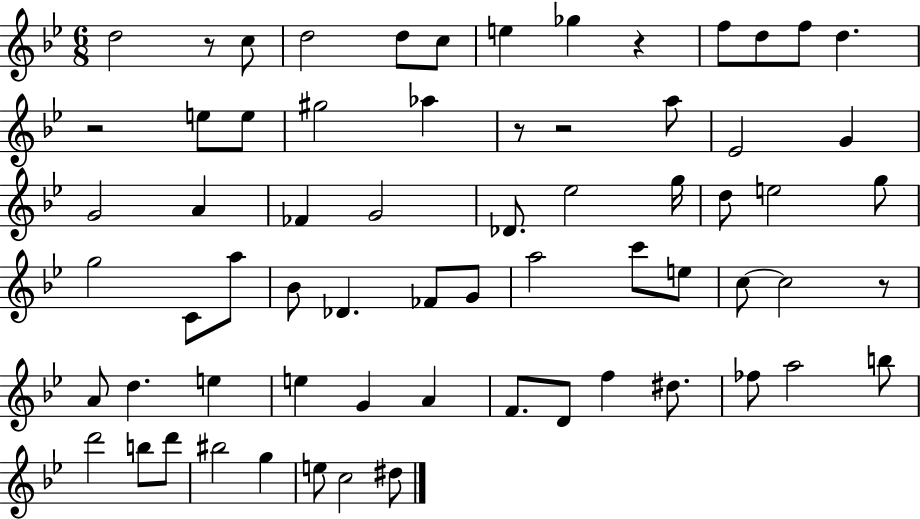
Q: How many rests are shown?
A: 6